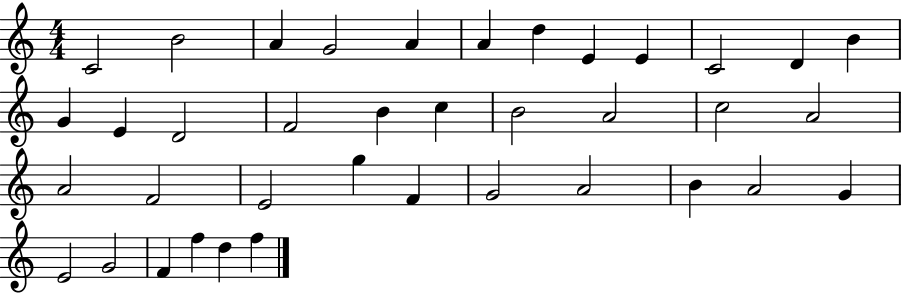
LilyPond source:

{
  \clef treble
  \numericTimeSignature
  \time 4/4
  \key c \major
  c'2 b'2 | a'4 g'2 a'4 | a'4 d''4 e'4 e'4 | c'2 d'4 b'4 | \break g'4 e'4 d'2 | f'2 b'4 c''4 | b'2 a'2 | c''2 a'2 | \break a'2 f'2 | e'2 g''4 f'4 | g'2 a'2 | b'4 a'2 g'4 | \break e'2 g'2 | f'4 f''4 d''4 f''4 | \bar "|."
}